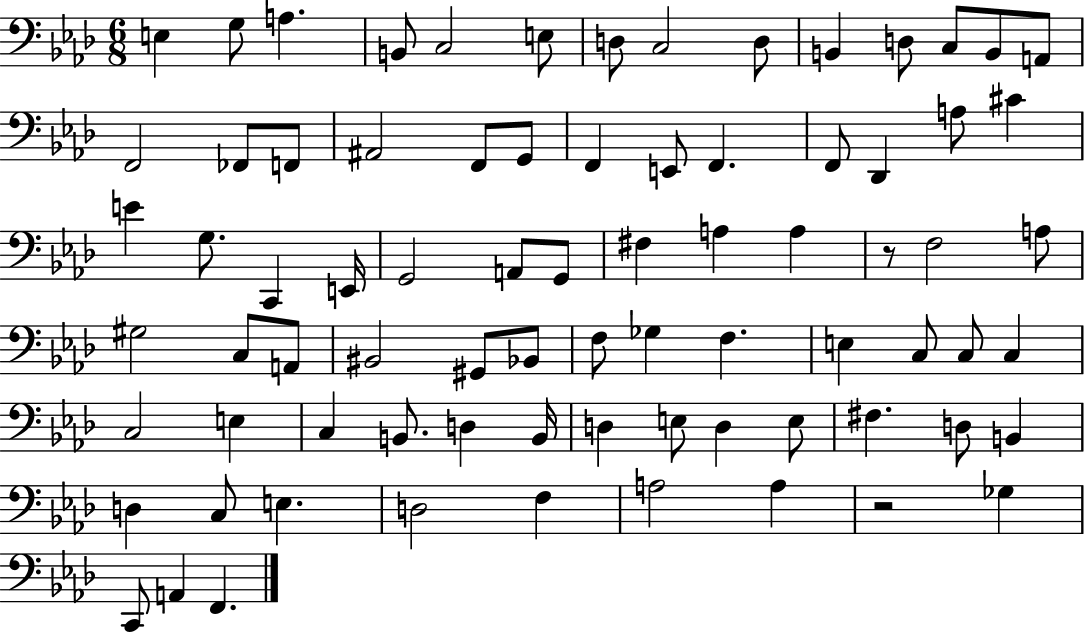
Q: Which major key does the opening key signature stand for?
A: Ab major